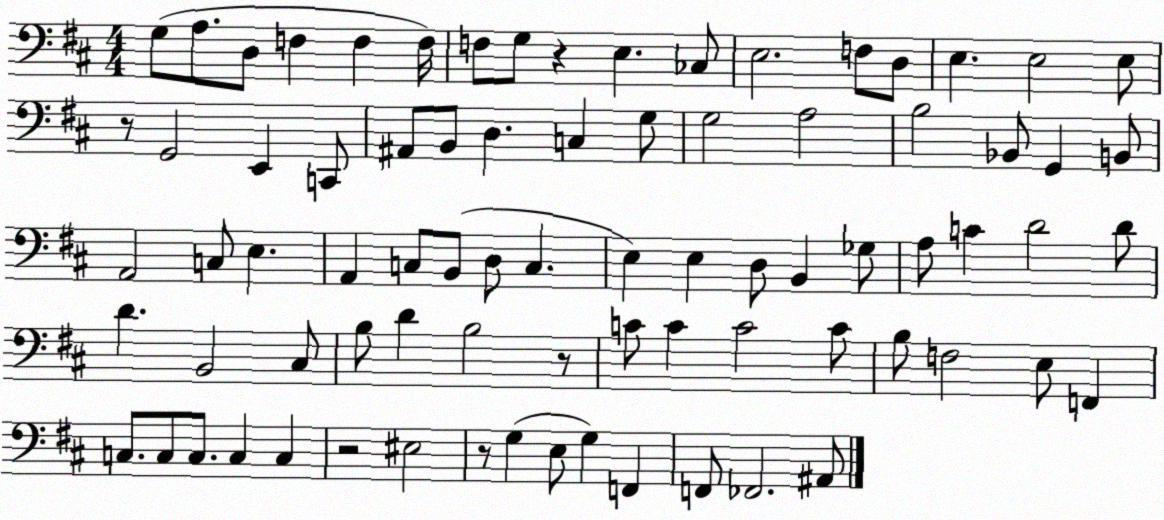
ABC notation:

X:1
T:
M:4/4
L:1/8
K:D clef=bass
(G, A,3/2 D, =F,2 =F,2 =F,/2) | =F, G, z2 E,3 _C, | E,6 =F, D, | E,3 E,4 E, |
z G,,4 E,,2 =C,, | ^A,, B,, D,3 =C,2 G, | G,4 A,4 | B,4 _B,, G,,2 =B,, |
A,,4 =C, E,3 | A,,2 =C, (B,, D, =C,3 | E,2) E,2 D, B,,2 _G, | A, =C2 D4 D |
D3 B,,4 C, | B, D2 B,4 z | =C =C2 =C4 =C | B, =F,4 E, =F,,2 |
=C,3/2 =C, =C,3/2 =C,2 =C,2 | z4 ^E,4 | z (G,2 E, G,2) =F,,2 | =F,, _F,,6 ^A,, |]